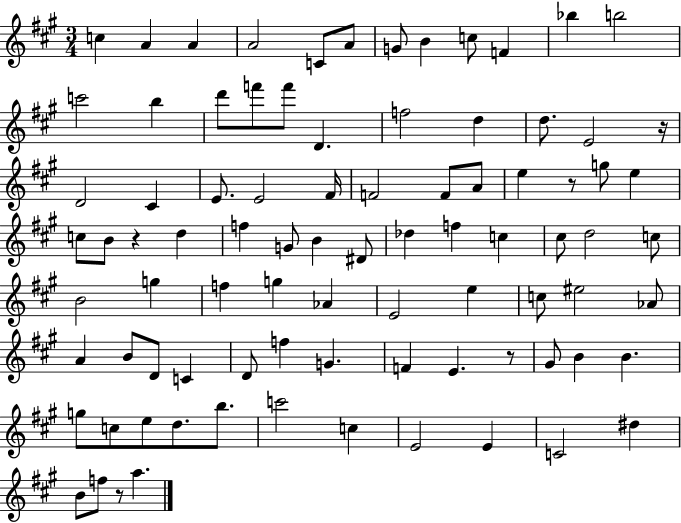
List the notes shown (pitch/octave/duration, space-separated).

C5/q A4/q A4/q A4/h C4/e A4/e G4/e B4/q C5/e F4/q Bb5/q B5/h C6/h B5/q D6/e F6/e F6/e D4/q. F5/h D5/q D5/e. E4/h R/s D4/h C#4/q E4/e. E4/h F#4/s F4/h F4/e A4/e E5/q R/e G5/e E5/q C5/e B4/e R/q D5/q F5/q G4/e B4/q D#4/e Db5/q F5/q C5/q C#5/e D5/h C5/e B4/h G5/q F5/q G5/q Ab4/q E4/h E5/q C5/e E#5/h Ab4/e A4/q B4/e D4/e C4/q D4/e F5/q G4/q. F4/q E4/q. R/e G#4/e B4/q B4/q. G5/e C5/e E5/e D5/e. B5/e. C6/h C5/q E4/h E4/q C4/h D#5/q B4/e F5/e R/e A5/q.